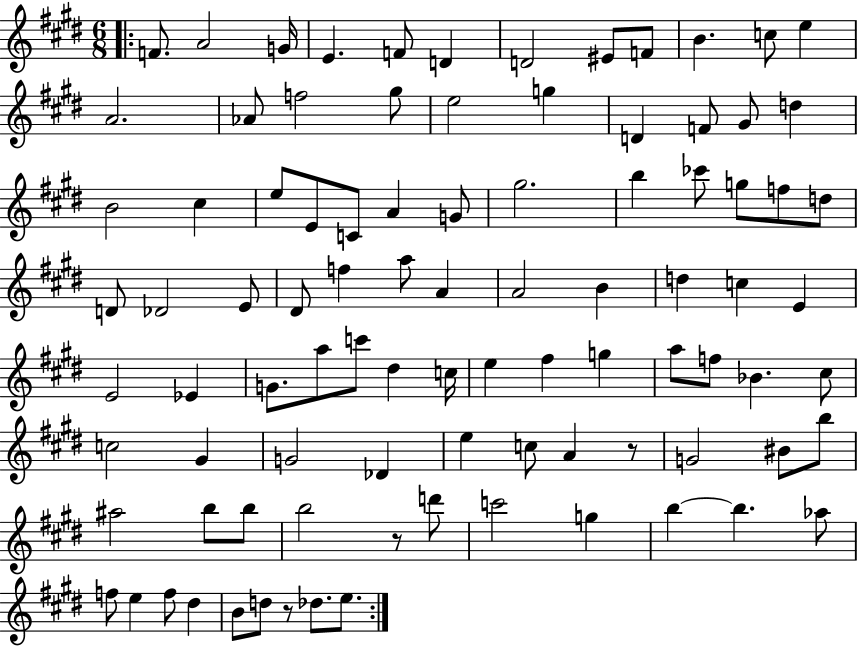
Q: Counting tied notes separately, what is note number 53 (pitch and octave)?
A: D#5